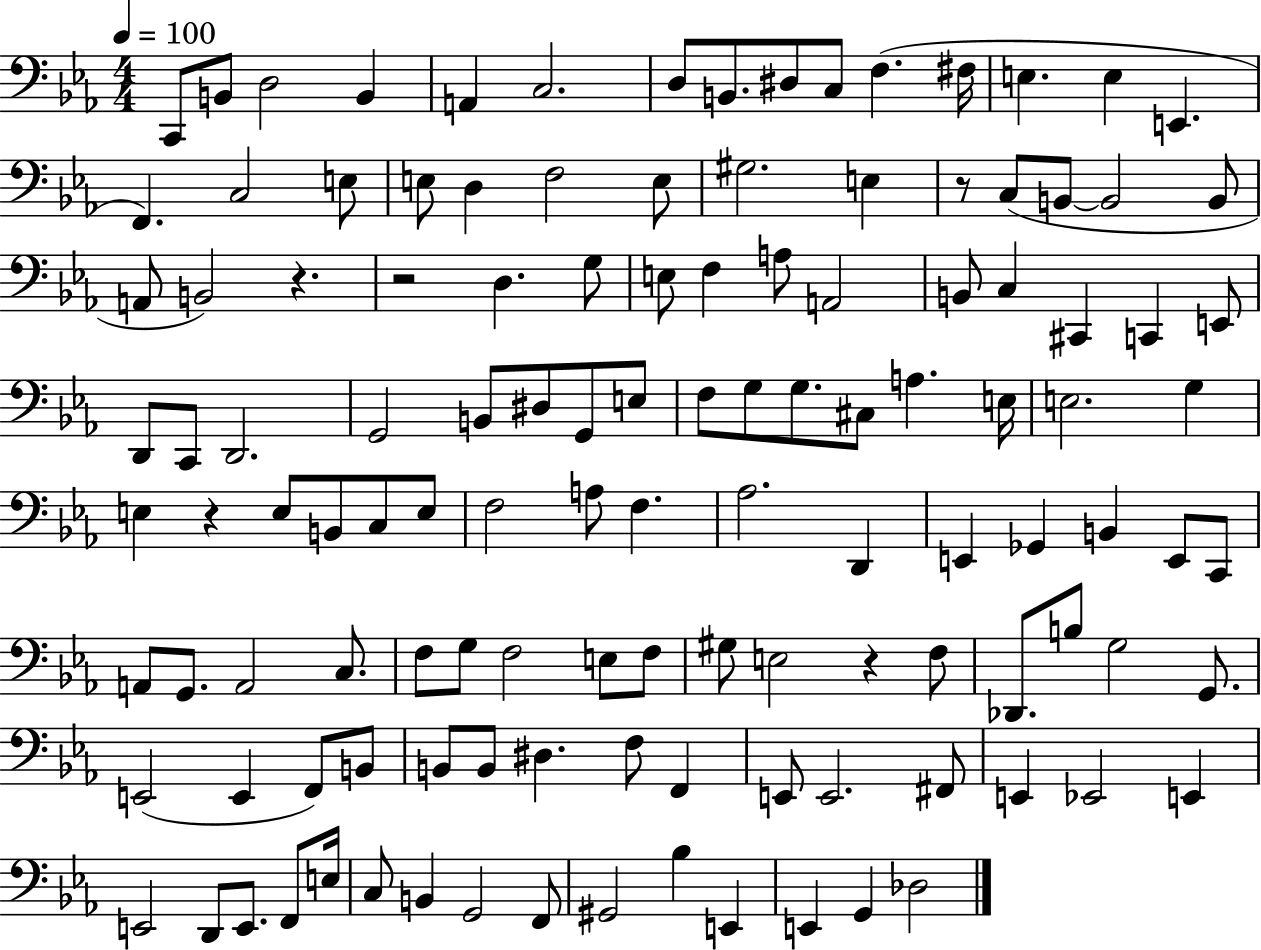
C2/e B2/e D3/h B2/q A2/q C3/h. D3/e B2/e. D#3/e C3/e F3/q. F#3/s E3/q. E3/q E2/q. F2/q. C3/h E3/e E3/e D3/q F3/h E3/e G#3/h. E3/q R/e C3/e B2/e B2/h B2/e A2/e B2/h R/q. R/h D3/q. G3/e E3/e F3/q A3/e A2/h B2/e C3/q C#2/q C2/q E2/e D2/e C2/e D2/h. G2/h B2/e D#3/e G2/e E3/e F3/e G3/e G3/e. C#3/e A3/q. E3/s E3/h. G3/q E3/q R/q E3/e B2/e C3/e E3/e F3/h A3/e F3/q. Ab3/h. D2/q E2/q Gb2/q B2/q E2/e C2/e A2/e G2/e. A2/h C3/e. F3/e G3/e F3/h E3/e F3/e G#3/e E3/h R/q F3/e Db2/e. B3/e G3/h G2/e. E2/h E2/q F2/e B2/e B2/e B2/e D#3/q. F3/e F2/q E2/e E2/h. F#2/e E2/q Eb2/h E2/q E2/h D2/e E2/e. F2/e E3/s C3/e B2/q G2/h F2/e G#2/h Bb3/q E2/q E2/q G2/q Db3/h